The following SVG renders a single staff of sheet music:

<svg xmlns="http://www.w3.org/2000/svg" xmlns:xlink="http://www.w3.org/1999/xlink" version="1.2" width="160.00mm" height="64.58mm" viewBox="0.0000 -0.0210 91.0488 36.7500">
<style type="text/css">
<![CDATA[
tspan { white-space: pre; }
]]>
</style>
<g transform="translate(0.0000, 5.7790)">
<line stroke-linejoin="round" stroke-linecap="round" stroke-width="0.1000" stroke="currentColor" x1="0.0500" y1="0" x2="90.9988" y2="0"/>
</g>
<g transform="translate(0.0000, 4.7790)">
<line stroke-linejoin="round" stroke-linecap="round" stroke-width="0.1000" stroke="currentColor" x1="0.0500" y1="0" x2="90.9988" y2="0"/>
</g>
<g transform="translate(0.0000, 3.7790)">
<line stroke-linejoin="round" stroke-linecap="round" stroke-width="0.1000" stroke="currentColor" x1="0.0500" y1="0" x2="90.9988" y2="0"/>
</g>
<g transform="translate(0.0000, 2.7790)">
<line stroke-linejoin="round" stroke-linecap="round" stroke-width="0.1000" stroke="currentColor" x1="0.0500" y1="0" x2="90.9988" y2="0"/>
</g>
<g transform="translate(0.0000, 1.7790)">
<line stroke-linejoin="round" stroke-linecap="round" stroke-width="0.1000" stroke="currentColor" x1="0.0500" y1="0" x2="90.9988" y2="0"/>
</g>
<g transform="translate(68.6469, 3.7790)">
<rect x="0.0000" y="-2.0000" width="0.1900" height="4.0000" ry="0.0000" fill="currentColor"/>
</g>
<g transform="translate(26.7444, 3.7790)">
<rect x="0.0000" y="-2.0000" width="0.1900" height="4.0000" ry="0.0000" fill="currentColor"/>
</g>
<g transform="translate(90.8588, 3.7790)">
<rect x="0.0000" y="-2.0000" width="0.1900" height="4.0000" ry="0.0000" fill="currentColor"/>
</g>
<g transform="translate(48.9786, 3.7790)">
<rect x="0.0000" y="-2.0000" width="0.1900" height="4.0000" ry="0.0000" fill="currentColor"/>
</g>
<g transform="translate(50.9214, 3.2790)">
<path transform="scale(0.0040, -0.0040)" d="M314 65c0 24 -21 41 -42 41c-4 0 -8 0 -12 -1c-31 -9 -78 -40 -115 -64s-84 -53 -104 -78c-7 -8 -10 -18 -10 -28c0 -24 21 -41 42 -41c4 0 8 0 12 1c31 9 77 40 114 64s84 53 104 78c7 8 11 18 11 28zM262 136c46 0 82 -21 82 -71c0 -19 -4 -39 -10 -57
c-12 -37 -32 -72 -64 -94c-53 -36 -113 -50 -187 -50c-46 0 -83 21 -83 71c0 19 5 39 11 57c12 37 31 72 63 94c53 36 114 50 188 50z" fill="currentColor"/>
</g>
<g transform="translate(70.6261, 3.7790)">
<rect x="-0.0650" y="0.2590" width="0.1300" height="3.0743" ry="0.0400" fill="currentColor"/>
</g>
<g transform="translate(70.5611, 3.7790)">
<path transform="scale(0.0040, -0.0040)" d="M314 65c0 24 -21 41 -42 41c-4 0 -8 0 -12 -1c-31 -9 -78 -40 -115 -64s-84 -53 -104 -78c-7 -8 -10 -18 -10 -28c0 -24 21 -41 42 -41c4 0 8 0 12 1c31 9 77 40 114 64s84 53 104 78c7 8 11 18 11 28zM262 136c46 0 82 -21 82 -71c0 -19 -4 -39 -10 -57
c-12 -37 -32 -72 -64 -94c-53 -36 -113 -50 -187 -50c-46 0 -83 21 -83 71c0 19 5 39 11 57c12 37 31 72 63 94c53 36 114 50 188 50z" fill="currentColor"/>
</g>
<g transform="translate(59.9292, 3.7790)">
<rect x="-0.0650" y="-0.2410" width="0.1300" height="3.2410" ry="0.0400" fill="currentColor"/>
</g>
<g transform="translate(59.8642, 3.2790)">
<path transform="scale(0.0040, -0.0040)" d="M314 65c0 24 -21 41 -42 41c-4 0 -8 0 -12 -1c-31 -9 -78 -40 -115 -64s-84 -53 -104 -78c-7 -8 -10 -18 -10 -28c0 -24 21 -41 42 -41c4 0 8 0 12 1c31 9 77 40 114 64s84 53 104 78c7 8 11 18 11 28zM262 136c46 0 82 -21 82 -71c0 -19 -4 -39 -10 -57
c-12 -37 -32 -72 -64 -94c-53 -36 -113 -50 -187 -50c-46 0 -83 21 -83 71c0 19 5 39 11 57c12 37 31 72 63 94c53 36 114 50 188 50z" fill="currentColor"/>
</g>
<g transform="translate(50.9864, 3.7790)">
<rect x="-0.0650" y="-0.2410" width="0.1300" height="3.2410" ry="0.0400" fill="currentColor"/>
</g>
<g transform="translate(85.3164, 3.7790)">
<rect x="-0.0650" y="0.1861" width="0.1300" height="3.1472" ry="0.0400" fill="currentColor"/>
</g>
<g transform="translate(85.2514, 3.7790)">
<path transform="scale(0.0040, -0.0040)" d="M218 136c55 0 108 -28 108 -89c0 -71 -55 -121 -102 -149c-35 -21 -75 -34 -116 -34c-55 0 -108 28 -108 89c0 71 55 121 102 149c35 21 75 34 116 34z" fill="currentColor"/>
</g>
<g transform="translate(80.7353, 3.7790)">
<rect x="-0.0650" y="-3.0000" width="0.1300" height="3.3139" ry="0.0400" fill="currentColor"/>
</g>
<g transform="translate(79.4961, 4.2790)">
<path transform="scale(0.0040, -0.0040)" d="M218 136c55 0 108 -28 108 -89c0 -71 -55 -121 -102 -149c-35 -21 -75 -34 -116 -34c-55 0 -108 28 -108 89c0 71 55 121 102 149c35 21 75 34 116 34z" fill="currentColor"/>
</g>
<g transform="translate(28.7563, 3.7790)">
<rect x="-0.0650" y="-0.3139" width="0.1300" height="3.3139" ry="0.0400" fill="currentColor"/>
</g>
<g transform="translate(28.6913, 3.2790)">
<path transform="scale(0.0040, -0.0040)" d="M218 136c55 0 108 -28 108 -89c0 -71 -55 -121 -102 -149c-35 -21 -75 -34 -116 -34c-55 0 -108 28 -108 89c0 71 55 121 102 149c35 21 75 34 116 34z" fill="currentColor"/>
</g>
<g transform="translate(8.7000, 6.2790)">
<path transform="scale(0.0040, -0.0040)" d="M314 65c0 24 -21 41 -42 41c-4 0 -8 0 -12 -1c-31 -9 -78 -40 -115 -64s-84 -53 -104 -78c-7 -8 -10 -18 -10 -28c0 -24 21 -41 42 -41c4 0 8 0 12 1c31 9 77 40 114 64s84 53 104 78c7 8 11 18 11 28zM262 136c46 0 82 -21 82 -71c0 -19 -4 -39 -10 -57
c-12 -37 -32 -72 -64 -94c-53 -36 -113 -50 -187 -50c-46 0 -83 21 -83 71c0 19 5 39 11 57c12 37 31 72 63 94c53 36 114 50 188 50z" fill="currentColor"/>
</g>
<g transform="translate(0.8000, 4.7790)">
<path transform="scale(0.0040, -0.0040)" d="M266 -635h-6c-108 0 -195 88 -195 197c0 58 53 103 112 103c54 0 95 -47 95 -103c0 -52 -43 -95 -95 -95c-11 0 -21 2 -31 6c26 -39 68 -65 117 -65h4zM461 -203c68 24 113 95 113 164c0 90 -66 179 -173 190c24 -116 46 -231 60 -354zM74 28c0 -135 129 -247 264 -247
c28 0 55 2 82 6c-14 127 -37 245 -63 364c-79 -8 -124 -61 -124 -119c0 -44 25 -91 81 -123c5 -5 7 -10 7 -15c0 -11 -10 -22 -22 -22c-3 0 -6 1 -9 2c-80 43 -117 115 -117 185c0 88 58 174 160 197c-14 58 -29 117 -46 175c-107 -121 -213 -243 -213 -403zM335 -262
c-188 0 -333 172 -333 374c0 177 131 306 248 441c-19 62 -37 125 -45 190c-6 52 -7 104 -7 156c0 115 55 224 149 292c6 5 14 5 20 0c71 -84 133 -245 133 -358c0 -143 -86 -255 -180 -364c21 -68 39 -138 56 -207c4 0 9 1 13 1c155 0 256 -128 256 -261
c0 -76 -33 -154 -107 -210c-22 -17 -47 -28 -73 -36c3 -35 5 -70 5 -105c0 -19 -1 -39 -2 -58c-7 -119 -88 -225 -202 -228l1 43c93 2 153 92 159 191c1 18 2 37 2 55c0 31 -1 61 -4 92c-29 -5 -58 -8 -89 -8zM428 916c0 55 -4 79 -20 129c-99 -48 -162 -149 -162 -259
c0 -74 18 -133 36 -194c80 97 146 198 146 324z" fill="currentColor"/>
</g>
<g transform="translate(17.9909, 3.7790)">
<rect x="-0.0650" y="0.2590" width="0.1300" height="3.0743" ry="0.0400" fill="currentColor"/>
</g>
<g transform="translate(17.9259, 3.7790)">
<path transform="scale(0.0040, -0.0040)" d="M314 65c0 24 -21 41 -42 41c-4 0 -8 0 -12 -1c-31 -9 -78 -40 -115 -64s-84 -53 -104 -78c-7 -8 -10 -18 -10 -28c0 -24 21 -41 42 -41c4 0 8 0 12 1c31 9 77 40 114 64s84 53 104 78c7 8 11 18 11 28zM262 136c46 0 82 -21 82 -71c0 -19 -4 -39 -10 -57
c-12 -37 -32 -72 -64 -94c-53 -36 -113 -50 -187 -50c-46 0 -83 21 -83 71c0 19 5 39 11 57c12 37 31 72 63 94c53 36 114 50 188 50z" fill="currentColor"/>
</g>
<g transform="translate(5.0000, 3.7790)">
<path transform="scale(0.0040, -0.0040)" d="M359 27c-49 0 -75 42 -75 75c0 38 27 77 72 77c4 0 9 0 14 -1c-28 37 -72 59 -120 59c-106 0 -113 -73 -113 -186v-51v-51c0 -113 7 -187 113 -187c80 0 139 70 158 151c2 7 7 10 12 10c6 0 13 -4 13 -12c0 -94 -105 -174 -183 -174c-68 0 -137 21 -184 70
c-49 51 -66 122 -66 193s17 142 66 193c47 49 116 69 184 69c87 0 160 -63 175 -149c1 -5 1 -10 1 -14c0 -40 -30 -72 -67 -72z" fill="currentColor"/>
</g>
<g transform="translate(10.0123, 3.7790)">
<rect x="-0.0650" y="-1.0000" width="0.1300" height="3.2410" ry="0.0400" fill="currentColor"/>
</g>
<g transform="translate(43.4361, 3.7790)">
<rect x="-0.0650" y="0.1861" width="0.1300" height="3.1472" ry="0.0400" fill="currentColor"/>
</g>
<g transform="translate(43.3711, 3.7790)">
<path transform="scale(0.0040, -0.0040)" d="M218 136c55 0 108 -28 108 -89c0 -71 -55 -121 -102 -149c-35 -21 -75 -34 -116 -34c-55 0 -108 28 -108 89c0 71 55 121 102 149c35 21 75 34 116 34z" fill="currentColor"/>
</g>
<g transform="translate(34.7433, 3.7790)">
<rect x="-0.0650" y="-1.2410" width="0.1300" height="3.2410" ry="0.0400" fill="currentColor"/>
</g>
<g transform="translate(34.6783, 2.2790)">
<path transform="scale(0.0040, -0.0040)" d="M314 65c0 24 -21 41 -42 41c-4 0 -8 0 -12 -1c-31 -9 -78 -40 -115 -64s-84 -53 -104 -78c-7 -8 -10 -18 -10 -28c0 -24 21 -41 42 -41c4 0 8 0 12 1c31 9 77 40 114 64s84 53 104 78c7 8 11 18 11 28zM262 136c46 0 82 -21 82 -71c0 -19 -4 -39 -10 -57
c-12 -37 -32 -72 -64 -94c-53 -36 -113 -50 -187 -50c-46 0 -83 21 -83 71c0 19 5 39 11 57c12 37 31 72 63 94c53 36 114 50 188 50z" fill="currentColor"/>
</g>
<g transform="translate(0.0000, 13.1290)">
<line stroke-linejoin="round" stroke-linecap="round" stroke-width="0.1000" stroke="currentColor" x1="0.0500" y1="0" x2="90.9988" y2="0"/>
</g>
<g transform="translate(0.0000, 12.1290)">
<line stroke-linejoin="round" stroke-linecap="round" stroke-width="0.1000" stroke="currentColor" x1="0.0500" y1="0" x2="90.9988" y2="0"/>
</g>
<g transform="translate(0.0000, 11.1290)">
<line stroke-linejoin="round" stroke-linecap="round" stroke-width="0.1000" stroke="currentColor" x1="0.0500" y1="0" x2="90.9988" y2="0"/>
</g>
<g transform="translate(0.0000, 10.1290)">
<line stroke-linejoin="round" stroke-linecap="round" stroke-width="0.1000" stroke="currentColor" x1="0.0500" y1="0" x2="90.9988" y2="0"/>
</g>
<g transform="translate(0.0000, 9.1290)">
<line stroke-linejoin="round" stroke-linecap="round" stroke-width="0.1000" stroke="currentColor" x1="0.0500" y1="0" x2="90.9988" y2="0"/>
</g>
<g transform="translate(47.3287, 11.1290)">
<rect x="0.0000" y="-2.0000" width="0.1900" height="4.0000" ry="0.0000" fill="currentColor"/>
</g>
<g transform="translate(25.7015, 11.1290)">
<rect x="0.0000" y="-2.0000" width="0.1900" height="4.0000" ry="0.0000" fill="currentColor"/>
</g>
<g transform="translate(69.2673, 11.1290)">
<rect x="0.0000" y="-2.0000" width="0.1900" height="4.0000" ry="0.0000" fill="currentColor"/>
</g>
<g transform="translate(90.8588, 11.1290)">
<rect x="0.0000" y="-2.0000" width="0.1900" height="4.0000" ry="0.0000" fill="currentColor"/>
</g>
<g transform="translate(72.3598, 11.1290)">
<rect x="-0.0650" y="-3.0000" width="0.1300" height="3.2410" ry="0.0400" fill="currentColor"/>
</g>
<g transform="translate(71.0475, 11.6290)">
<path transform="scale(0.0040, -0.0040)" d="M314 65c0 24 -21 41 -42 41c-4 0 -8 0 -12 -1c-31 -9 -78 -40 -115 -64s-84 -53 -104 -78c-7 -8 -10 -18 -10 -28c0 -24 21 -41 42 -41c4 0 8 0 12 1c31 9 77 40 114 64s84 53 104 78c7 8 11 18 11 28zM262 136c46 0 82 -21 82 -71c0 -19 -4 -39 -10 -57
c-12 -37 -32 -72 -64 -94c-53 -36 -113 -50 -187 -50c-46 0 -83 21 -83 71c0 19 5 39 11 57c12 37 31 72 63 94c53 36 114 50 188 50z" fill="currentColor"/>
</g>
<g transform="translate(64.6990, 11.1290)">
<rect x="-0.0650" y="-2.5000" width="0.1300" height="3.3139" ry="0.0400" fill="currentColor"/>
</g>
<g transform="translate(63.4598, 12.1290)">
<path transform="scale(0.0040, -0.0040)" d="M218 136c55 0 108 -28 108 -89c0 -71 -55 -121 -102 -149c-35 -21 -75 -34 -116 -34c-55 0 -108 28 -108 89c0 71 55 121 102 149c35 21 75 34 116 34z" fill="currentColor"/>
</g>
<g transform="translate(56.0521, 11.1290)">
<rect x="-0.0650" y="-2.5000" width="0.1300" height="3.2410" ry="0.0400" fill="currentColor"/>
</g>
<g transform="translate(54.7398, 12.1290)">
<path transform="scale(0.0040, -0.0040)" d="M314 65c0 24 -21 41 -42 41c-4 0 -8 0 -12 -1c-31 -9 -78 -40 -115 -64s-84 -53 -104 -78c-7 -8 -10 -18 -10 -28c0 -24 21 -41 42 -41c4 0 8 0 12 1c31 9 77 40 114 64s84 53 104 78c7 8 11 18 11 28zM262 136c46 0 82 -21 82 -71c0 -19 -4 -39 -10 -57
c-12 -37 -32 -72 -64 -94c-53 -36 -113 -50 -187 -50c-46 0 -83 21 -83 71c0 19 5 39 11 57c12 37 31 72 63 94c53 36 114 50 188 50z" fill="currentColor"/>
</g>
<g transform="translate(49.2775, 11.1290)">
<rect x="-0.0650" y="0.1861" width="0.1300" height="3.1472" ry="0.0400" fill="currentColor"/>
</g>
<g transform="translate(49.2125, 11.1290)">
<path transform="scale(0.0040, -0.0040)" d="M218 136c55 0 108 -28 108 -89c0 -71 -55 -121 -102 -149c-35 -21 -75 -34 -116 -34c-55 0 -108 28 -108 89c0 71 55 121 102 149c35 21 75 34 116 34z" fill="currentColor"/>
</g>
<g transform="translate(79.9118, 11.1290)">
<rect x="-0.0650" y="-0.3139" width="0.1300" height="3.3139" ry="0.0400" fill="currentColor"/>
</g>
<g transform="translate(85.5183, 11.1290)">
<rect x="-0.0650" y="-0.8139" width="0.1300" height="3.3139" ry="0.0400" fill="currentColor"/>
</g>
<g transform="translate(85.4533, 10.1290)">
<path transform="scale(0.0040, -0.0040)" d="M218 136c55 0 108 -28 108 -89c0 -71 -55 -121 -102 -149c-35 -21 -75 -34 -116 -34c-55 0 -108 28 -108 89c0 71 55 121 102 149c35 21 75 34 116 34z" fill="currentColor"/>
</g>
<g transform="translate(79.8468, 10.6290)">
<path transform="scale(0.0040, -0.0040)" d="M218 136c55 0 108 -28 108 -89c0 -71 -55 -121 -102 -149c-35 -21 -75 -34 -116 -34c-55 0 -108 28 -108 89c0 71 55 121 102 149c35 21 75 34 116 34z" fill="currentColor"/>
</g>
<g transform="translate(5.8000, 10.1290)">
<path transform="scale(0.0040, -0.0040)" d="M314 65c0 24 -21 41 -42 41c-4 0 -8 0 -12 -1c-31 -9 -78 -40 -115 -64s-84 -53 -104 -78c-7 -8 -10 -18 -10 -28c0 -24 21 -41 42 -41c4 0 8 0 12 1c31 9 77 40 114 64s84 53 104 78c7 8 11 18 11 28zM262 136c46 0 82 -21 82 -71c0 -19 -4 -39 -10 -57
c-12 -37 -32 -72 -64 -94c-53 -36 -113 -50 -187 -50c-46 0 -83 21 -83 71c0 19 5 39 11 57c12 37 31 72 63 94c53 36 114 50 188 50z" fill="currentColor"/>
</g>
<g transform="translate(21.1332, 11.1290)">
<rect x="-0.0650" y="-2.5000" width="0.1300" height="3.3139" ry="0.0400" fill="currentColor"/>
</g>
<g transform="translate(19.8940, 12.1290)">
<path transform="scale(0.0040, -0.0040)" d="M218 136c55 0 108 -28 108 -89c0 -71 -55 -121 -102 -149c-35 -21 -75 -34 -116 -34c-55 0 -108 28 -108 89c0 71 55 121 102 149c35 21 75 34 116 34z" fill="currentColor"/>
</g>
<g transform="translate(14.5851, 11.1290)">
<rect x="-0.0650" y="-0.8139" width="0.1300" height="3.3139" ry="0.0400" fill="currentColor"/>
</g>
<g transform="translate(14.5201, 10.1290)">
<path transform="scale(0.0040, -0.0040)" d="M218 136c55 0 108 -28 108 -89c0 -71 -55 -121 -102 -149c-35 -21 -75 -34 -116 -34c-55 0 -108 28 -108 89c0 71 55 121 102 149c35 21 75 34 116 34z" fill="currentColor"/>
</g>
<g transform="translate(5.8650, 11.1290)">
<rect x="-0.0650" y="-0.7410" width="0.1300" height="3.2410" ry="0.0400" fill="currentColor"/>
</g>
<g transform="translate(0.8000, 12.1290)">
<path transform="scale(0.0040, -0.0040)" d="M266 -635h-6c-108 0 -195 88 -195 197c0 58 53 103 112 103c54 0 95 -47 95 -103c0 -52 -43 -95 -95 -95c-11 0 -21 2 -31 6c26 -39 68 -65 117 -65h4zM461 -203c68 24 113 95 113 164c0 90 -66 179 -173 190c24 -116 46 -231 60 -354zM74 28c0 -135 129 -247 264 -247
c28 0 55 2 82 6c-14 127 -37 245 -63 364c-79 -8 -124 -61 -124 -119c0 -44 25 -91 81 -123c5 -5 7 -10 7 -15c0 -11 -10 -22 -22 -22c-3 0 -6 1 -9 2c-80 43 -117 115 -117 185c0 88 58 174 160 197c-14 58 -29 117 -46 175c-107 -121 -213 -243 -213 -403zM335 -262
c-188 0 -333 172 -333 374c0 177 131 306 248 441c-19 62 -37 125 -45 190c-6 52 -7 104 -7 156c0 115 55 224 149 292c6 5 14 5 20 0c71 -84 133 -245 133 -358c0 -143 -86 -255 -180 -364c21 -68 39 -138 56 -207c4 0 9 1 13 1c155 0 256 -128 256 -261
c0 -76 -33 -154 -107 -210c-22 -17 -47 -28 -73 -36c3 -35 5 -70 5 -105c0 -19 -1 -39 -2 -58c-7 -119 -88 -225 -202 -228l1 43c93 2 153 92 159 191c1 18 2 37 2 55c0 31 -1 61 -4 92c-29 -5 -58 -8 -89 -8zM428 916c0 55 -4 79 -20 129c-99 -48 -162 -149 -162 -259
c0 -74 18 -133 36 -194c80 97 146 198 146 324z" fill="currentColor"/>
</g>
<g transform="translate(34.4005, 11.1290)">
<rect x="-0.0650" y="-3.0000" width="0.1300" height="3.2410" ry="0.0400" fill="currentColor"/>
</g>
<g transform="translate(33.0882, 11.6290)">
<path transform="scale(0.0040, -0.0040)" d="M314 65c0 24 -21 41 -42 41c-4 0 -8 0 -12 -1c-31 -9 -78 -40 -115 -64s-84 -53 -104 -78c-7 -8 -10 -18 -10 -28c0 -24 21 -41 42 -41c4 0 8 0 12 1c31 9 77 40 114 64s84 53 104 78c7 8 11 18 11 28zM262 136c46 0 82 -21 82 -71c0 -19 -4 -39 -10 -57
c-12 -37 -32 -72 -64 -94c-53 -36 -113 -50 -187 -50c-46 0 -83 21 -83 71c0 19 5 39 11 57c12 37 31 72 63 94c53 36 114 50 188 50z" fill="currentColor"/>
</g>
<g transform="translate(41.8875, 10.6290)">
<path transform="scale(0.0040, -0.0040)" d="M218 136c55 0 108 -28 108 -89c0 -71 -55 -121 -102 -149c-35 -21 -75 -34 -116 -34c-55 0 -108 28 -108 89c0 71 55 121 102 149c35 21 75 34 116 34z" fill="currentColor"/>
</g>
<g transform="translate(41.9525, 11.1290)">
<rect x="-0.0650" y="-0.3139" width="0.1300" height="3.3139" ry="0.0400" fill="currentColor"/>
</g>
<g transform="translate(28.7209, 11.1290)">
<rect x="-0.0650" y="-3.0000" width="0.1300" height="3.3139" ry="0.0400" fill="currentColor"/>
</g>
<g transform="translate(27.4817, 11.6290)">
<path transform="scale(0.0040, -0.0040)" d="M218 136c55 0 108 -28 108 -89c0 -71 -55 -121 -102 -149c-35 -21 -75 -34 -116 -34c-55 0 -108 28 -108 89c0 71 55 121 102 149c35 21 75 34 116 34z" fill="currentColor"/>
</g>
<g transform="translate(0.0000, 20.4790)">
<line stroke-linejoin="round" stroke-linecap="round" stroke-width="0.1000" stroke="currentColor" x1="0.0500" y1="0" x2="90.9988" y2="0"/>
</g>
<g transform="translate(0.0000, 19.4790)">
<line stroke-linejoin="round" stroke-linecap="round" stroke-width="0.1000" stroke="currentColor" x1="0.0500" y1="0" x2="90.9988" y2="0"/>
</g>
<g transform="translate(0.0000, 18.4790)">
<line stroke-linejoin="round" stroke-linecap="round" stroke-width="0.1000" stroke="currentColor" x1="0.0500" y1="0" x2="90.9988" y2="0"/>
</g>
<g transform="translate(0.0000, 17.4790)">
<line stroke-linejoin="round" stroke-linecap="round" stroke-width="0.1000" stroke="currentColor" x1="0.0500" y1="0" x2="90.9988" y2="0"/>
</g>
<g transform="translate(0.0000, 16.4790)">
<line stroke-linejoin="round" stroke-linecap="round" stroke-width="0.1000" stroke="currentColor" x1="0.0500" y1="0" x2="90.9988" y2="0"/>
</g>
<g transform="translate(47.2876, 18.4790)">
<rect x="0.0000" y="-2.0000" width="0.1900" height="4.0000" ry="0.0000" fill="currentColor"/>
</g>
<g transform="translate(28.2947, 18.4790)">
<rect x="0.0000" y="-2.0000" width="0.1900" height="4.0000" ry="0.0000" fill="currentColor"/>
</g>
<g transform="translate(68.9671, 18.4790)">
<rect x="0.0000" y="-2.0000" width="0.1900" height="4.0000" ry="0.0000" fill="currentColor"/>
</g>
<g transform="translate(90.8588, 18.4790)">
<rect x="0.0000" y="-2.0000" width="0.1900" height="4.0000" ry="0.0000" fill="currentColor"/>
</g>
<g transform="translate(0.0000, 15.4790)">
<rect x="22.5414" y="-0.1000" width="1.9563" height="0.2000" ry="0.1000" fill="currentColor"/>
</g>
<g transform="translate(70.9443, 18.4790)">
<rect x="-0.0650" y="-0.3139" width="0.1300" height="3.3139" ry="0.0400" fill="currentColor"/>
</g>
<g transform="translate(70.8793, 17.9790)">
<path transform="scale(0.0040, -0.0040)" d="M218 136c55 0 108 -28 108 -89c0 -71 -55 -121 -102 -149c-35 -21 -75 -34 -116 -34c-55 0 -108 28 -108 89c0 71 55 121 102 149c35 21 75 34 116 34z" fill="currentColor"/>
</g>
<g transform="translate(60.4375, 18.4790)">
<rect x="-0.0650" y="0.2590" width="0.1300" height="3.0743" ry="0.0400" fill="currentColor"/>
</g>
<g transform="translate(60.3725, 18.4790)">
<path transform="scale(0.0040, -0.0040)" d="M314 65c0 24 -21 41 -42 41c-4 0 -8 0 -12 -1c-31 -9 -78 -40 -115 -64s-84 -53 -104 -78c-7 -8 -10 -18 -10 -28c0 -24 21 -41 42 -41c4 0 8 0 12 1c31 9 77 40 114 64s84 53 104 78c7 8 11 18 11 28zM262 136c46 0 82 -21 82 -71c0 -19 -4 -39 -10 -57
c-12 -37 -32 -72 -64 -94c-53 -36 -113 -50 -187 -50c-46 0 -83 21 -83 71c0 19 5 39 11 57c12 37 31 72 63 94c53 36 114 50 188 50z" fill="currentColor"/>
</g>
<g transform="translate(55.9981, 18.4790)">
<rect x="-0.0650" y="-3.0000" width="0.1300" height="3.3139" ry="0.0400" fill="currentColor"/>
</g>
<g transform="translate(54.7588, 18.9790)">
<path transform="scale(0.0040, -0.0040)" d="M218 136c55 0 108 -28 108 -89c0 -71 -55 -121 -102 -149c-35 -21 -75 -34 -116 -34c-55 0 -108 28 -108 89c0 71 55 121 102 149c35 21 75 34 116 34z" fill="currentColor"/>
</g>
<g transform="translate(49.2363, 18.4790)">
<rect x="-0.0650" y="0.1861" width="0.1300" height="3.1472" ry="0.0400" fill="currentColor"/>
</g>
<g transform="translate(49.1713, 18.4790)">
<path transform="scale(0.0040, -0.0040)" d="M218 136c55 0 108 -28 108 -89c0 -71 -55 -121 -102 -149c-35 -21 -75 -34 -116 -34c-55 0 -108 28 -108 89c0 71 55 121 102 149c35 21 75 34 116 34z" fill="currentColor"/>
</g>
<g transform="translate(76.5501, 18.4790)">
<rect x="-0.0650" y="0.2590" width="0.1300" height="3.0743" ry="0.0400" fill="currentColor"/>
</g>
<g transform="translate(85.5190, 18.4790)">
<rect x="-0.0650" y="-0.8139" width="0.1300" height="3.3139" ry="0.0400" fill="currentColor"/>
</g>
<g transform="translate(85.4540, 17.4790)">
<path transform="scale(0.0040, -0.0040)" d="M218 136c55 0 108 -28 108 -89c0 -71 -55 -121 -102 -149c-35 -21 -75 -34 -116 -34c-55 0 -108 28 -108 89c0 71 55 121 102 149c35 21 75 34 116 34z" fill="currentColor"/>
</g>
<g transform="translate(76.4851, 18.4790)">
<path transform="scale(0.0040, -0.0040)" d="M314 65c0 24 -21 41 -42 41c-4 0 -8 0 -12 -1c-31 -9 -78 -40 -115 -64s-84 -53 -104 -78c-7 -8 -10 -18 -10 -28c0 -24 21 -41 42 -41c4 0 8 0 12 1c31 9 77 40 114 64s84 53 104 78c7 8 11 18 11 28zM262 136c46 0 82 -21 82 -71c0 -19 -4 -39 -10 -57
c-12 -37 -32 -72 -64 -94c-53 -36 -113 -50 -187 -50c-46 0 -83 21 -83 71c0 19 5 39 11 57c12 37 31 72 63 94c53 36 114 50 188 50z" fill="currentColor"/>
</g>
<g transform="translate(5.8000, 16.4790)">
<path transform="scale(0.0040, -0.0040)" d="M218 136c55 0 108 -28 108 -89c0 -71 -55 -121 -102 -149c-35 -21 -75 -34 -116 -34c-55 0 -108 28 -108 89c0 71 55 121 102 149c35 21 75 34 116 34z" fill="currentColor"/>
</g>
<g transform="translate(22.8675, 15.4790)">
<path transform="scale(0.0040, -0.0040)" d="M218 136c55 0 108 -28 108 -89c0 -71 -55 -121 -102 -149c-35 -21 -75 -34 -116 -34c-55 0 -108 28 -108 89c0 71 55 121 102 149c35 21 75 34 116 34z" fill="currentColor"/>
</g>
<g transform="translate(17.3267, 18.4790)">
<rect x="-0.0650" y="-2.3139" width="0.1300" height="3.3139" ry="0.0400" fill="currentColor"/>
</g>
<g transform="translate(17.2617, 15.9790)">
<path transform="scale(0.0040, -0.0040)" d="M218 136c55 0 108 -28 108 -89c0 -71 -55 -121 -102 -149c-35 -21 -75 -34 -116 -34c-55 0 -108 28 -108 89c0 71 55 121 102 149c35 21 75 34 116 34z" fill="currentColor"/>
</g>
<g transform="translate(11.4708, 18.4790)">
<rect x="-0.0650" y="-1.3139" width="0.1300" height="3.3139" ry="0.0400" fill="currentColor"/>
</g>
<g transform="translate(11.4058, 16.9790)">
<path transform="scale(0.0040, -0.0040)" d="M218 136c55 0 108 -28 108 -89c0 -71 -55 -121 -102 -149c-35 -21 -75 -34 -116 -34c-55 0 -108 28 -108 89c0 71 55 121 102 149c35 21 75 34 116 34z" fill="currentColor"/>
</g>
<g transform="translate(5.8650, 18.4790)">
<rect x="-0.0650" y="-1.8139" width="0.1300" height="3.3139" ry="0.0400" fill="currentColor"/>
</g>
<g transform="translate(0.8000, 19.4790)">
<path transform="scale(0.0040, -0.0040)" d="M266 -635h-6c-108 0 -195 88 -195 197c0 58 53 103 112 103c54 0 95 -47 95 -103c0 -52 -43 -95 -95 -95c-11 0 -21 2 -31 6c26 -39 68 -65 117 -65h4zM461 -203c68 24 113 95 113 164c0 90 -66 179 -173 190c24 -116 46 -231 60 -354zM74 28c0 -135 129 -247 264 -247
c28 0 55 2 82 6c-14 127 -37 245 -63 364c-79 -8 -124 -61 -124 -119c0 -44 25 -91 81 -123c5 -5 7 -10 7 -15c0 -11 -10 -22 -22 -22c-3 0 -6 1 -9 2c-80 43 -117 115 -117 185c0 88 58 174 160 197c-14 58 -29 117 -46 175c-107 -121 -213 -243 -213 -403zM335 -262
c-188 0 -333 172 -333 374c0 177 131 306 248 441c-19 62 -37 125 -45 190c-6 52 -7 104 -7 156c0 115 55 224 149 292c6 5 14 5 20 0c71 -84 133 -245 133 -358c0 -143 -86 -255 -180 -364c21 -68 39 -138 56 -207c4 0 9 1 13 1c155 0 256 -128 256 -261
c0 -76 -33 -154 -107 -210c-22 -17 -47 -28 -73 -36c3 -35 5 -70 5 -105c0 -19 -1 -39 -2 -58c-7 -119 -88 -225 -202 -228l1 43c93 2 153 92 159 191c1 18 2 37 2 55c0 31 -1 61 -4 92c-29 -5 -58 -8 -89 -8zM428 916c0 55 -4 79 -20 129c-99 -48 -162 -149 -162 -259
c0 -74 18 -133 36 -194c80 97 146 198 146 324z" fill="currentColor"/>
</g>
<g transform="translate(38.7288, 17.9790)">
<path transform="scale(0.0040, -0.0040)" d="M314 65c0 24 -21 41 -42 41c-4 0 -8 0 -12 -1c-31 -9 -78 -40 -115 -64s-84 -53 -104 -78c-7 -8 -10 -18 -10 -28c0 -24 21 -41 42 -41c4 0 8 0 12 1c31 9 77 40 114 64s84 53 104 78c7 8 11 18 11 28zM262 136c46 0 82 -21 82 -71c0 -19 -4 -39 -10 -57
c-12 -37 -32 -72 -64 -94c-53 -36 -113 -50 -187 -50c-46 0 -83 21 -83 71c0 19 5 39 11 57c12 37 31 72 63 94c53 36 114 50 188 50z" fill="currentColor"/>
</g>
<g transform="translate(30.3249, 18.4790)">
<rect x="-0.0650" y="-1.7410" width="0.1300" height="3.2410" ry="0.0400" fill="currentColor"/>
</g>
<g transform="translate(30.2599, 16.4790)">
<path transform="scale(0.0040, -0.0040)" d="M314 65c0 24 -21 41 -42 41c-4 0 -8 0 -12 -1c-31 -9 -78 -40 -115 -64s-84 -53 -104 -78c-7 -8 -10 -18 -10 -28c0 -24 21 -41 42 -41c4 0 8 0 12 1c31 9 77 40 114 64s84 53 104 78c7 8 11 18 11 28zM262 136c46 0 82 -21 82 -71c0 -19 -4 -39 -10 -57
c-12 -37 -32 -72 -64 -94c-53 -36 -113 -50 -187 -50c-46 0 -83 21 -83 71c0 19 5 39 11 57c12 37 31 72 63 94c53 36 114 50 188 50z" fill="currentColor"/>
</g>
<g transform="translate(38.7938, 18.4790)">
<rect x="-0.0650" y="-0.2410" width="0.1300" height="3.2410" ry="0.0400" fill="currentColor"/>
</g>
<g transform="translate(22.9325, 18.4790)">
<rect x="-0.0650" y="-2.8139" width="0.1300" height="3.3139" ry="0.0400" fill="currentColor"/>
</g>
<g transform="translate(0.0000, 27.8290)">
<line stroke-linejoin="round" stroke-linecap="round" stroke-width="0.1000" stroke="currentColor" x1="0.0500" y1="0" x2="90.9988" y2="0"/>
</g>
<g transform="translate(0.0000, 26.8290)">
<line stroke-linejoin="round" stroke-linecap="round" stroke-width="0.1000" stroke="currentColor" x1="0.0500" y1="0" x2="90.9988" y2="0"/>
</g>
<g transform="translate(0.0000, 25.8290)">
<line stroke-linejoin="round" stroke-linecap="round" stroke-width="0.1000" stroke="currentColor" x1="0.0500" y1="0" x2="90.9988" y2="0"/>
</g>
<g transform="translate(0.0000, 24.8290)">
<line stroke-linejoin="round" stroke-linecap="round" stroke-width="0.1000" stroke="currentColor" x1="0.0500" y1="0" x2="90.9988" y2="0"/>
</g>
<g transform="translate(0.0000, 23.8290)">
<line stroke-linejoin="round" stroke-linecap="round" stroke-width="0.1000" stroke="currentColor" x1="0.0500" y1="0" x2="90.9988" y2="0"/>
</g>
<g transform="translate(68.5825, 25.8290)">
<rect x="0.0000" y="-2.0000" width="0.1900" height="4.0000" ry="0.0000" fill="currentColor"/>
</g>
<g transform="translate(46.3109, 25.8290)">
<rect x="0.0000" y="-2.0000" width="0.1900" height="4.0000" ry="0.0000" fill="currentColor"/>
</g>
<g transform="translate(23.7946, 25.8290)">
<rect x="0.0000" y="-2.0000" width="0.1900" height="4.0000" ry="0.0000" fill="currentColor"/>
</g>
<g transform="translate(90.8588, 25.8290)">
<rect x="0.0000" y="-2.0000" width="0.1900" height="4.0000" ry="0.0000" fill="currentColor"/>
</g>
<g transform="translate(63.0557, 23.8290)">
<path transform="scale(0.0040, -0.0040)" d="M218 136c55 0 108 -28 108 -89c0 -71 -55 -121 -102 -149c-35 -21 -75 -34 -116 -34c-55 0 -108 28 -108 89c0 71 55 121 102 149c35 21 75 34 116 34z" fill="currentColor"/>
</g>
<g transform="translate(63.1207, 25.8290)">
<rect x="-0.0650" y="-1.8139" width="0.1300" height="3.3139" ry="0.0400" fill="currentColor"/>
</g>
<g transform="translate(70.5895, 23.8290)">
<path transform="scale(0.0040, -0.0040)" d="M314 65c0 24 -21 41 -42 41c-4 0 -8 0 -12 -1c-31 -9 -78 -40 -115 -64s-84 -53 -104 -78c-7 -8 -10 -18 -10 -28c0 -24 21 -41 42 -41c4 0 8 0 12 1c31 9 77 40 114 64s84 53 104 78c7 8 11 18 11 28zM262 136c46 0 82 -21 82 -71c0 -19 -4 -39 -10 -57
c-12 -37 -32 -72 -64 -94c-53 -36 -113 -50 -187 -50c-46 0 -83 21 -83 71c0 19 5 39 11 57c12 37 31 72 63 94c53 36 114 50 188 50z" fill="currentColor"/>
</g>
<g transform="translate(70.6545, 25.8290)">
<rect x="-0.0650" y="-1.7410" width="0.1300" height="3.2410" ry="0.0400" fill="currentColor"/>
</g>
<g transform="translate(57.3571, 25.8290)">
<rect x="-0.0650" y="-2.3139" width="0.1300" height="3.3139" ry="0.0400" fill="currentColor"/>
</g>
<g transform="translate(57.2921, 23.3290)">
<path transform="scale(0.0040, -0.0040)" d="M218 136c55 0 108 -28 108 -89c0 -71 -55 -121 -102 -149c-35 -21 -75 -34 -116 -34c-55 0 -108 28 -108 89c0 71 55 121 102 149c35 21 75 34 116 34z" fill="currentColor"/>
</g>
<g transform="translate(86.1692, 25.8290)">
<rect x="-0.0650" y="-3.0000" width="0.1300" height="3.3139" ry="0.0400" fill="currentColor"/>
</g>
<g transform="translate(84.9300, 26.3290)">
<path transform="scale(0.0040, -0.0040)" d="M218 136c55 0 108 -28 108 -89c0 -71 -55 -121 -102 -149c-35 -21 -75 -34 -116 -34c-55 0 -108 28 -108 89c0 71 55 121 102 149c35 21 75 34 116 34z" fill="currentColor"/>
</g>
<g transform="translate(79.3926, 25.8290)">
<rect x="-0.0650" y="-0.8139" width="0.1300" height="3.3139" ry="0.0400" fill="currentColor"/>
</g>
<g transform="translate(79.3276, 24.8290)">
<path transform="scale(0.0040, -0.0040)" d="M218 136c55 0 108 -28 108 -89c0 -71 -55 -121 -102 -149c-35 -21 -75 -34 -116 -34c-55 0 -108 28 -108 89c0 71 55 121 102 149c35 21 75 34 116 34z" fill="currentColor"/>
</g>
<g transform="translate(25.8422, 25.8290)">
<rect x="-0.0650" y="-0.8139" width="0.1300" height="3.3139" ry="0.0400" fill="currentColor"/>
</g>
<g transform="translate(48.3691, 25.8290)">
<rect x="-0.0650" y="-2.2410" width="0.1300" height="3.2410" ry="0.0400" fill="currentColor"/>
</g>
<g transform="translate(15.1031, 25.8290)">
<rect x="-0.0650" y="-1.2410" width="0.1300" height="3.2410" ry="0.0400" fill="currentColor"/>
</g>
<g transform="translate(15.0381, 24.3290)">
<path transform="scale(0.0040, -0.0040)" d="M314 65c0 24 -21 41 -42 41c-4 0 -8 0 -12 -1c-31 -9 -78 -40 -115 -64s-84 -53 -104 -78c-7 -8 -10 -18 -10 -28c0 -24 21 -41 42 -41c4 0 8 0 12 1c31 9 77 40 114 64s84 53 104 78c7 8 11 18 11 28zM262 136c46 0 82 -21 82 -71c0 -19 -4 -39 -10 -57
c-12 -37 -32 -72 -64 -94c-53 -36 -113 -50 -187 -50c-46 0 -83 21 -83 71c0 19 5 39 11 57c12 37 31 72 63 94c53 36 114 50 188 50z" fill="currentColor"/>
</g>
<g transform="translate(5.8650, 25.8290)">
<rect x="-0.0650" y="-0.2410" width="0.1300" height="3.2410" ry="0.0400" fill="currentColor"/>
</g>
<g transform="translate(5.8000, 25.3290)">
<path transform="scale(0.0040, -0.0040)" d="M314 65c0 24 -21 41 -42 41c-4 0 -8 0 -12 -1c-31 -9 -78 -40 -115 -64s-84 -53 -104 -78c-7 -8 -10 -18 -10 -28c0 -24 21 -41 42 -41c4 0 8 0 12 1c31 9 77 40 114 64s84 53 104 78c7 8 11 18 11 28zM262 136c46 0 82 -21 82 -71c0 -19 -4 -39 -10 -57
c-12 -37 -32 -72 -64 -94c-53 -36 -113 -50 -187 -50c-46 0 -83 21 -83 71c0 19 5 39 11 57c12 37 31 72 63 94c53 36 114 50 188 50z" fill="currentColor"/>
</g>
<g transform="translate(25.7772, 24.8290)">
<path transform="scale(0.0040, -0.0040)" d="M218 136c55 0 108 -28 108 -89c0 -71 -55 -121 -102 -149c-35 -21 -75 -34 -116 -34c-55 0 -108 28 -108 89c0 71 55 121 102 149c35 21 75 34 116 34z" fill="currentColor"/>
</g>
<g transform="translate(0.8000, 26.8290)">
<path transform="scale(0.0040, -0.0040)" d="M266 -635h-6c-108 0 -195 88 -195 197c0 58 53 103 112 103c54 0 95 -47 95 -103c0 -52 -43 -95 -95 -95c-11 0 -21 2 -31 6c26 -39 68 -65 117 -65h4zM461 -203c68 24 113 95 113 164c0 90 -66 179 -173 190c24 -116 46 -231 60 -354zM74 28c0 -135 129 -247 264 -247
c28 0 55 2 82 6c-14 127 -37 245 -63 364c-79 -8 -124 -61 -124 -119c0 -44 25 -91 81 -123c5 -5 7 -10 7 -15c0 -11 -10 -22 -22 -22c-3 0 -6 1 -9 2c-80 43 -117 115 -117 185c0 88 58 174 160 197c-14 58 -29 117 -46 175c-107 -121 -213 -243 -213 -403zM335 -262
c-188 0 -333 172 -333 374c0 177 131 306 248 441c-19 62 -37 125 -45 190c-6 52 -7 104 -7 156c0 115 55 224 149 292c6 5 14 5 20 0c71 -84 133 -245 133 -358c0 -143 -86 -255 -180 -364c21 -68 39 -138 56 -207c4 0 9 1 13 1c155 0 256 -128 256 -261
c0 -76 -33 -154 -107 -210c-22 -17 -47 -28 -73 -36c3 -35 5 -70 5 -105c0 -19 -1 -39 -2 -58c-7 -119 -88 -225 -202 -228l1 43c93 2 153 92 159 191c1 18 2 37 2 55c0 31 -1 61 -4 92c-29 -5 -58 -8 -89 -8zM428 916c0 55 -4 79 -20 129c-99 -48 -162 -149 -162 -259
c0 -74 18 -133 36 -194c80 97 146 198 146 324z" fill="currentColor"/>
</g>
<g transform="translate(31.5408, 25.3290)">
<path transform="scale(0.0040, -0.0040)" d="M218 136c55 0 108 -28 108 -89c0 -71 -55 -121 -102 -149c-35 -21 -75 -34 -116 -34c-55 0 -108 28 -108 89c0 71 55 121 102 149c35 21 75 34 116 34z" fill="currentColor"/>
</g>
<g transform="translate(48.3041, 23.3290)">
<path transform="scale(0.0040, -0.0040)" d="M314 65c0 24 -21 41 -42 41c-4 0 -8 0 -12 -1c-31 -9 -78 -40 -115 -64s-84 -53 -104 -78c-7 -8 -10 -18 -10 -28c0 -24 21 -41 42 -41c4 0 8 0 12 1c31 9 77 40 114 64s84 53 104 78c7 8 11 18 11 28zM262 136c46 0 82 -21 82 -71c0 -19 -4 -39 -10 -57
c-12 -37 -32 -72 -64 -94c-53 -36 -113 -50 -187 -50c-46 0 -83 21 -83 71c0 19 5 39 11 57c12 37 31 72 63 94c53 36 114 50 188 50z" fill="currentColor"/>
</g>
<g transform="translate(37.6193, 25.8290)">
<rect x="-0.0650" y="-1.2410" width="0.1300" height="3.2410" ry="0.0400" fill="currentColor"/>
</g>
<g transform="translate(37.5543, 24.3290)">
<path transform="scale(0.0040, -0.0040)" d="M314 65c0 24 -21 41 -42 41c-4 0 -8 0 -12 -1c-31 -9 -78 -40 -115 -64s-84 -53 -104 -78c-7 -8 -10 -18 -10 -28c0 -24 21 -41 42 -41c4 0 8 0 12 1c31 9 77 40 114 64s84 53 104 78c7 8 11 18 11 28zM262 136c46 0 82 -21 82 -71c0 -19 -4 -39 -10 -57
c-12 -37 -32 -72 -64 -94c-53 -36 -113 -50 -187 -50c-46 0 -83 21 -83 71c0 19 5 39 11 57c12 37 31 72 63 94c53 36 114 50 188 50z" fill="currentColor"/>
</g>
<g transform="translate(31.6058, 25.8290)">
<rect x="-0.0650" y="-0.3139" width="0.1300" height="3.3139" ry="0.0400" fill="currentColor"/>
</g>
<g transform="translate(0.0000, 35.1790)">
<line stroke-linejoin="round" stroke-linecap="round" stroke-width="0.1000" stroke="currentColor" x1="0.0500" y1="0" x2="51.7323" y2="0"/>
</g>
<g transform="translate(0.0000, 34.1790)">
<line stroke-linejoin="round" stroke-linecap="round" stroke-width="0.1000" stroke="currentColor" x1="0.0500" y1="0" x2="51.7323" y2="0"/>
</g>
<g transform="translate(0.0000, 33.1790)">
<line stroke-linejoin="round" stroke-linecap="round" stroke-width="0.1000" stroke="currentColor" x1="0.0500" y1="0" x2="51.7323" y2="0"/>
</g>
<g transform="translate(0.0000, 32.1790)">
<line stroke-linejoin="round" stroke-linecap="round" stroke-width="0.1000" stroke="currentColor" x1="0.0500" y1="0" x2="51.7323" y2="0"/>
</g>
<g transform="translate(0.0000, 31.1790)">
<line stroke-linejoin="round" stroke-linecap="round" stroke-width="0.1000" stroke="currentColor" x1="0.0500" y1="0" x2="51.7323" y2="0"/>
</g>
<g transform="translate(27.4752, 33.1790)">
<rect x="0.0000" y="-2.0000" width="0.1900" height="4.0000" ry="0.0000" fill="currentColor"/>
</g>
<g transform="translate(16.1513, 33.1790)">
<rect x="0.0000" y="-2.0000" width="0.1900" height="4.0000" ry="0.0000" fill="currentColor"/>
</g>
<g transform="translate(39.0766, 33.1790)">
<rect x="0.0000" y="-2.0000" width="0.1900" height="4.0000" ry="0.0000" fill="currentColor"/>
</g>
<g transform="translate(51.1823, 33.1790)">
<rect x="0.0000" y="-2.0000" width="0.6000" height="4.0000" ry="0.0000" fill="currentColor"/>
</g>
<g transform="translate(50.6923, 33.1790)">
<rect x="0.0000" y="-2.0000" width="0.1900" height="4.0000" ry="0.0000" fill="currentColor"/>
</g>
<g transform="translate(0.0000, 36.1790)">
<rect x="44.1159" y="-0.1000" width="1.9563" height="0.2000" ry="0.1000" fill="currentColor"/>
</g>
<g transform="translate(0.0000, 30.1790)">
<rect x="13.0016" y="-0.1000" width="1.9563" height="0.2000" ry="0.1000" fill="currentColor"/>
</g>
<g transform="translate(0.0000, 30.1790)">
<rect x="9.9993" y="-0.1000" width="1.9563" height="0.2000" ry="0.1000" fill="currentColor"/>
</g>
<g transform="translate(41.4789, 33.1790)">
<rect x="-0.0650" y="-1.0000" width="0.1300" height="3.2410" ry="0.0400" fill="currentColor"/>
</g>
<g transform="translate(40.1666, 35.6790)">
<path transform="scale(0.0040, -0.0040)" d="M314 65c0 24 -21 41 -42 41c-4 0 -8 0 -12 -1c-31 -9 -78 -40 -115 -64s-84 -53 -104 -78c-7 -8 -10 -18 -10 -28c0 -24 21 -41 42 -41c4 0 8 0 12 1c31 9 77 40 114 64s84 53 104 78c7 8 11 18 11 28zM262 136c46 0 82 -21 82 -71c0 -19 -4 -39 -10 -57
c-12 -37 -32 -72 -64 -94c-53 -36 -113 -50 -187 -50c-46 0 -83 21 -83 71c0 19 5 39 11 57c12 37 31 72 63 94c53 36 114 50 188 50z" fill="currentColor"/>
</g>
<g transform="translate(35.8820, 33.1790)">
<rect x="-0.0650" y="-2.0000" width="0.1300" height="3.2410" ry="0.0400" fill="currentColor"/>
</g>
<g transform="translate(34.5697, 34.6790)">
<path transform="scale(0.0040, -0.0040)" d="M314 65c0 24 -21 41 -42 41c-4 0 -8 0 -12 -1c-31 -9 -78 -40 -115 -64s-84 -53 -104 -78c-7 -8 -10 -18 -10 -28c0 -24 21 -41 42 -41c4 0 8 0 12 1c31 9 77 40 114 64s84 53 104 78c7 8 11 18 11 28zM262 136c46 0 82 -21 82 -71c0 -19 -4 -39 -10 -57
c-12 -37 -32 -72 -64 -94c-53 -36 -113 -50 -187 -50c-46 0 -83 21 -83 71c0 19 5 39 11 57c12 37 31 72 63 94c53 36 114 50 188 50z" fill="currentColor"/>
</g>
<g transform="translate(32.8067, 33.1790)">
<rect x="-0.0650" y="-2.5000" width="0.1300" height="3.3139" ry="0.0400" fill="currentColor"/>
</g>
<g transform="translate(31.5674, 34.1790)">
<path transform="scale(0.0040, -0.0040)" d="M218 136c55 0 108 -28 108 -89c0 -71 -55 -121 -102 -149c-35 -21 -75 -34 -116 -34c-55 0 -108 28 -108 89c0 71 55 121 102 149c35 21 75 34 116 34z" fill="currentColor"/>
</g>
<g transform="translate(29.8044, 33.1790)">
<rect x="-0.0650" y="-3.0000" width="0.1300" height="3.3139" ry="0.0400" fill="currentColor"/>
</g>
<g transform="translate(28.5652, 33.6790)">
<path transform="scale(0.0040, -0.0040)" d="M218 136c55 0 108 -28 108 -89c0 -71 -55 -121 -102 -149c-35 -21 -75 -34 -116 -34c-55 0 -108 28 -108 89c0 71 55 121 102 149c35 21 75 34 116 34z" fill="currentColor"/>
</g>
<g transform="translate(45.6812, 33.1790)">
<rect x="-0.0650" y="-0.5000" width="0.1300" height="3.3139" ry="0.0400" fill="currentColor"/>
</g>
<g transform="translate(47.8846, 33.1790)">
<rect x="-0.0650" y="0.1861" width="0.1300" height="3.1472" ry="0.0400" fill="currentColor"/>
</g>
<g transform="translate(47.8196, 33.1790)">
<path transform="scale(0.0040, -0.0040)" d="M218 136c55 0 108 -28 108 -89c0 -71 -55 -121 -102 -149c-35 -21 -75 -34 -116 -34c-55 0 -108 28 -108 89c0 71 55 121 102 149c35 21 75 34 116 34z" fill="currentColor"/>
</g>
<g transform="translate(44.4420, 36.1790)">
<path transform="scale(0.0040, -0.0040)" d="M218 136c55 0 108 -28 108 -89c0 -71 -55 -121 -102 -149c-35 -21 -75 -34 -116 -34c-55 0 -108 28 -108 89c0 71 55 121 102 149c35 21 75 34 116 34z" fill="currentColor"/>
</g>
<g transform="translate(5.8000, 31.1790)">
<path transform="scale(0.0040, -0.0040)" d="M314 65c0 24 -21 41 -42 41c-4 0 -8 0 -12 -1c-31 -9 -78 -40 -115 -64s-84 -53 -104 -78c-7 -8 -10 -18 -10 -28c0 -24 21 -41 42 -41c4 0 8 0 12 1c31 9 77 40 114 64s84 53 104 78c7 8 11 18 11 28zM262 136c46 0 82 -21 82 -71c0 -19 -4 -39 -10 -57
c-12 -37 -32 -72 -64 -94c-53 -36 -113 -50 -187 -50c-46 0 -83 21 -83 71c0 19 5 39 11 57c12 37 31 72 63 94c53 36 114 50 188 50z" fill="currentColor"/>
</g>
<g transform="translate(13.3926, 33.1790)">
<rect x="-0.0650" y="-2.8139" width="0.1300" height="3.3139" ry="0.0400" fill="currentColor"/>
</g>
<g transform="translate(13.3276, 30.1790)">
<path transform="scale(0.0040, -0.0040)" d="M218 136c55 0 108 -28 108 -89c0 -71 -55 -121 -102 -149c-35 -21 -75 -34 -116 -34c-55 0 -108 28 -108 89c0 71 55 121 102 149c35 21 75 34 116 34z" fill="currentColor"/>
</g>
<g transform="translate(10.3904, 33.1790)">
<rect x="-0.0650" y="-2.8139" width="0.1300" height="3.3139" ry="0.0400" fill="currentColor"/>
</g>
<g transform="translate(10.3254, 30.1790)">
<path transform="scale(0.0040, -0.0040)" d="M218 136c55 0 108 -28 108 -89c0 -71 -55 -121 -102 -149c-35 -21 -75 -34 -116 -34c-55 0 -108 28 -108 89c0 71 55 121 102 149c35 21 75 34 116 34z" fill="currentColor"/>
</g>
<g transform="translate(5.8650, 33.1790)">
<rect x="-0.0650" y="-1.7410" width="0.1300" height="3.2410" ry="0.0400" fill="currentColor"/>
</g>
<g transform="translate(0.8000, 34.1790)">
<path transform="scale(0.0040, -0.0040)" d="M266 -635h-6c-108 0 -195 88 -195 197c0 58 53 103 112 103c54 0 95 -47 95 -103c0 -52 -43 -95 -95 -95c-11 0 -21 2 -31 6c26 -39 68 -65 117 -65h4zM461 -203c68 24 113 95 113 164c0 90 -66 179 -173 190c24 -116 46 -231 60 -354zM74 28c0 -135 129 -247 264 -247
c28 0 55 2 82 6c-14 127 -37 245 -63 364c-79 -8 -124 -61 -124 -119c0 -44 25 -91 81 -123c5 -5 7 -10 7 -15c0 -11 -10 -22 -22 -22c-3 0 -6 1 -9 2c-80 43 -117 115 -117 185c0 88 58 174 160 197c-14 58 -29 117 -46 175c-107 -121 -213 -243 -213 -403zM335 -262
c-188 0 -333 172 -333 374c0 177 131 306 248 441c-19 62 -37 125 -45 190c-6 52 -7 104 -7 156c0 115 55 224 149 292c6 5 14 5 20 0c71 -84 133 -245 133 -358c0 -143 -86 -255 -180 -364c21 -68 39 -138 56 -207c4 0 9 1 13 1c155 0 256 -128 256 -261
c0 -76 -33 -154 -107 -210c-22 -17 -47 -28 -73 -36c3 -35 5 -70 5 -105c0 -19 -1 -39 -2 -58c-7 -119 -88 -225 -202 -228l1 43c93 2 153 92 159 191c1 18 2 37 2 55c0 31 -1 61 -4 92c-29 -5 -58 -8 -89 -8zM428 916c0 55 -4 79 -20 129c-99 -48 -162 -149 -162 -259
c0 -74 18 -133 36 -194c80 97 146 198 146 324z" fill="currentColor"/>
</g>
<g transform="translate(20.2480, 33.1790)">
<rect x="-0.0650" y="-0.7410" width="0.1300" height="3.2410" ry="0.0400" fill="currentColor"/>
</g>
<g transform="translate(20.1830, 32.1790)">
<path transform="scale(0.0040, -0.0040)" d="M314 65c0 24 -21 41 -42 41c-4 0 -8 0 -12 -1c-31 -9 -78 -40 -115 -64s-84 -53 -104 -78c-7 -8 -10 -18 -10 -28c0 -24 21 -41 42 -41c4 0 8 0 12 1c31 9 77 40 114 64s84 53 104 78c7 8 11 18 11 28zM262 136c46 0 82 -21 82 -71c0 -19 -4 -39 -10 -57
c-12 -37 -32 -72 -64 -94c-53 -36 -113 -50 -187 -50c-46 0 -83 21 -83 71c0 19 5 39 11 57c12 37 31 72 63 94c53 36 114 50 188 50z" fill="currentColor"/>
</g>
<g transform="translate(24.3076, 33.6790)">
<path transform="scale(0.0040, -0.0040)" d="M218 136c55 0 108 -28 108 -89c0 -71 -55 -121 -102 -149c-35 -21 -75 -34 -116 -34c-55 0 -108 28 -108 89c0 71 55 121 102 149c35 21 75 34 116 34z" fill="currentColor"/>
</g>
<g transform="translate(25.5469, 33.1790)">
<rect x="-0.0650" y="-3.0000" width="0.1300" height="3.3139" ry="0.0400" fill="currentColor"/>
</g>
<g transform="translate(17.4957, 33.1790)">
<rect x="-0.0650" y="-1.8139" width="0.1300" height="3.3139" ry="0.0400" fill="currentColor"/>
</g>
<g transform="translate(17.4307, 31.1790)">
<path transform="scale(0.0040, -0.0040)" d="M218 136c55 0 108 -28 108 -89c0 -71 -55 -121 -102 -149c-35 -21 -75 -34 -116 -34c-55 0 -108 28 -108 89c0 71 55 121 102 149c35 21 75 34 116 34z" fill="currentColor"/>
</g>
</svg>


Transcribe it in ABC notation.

X:1
T:
M:C
L:1/8
K:C
D4 B4 | c2 e4 B2 | c4 c4 | B4 A2 B2 |
d4 d2 G2 | A2 A4 c2 | B2 G4 G2 | A4 c2 d2 |
f2 e2 g2 a2 | f4 c4 | B2 A2 B4 | c2 B4 d2 |
c4 e4 | d2 c2 e4 | g4 g2 f2 | f4 d2 A2 |
f4 a2 a2 | f2 d4 A2 | A2 G2 F4 | D4 C2 B2 |]